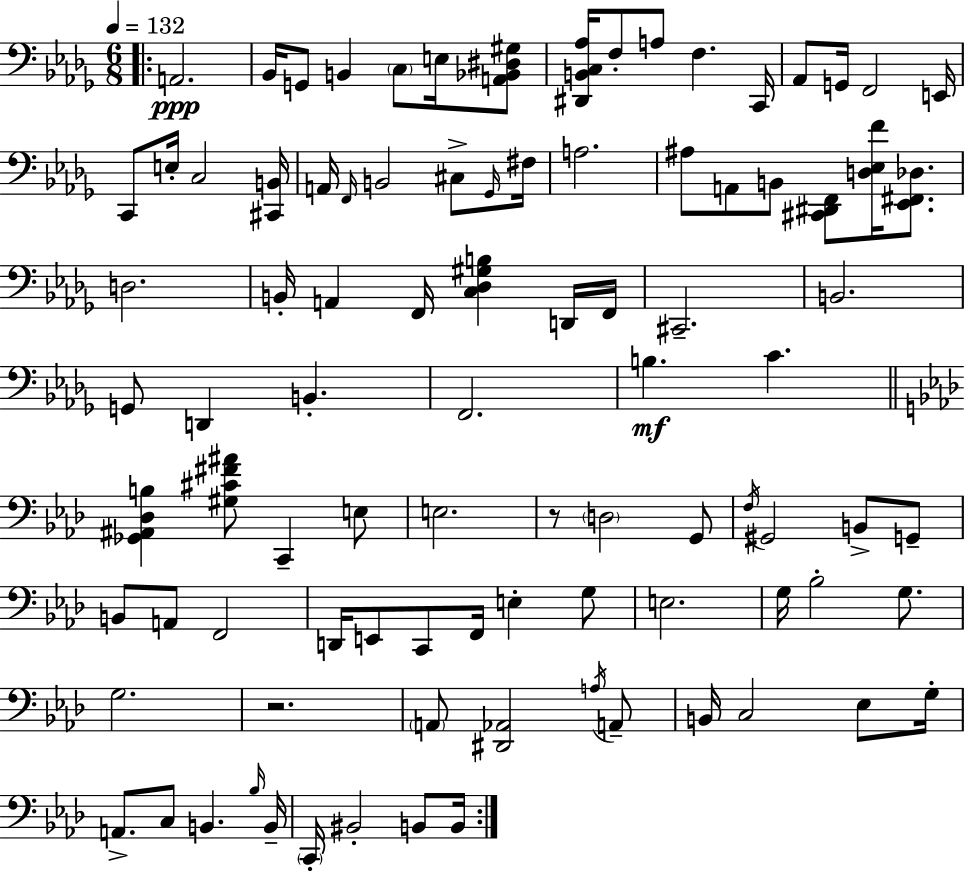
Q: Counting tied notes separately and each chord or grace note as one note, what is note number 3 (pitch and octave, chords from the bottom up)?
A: G2